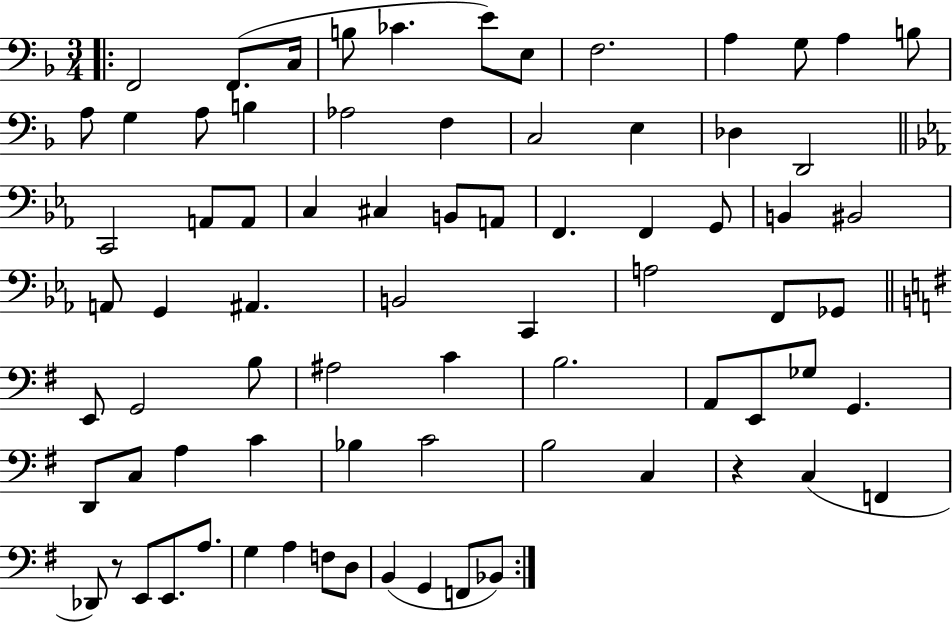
{
  \clef bass
  \numericTimeSignature
  \time 3/4
  \key f \major
  \repeat volta 2 { \bar ".|:" f,2 f,8.( c16 | b8 ces'4. e'8) e8 | f2. | a4 g8 a4 b8 | \break a8 g4 a8 b4 | aes2 f4 | c2 e4 | des4 d,2 | \break \bar "||" \break \key ees \major c,2 a,8 a,8 | c4 cis4 b,8 a,8 | f,4. f,4 g,8 | b,4 bis,2 | \break a,8 g,4 ais,4. | b,2 c,4 | a2 f,8 ges,8 | \bar "||" \break \key e \minor e,8 g,2 b8 | ais2 c'4 | b2. | a,8 e,8 ges8 g,4. | \break d,8 c8 a4 c'4 | bes4 c'2 | b2 c4 | r4 c4( f,4 | \break des,8) r8 e,8 e,8. a8. | g4 a4 f8 d8 | b,4( g,4 f,8 bes,8) | }
}